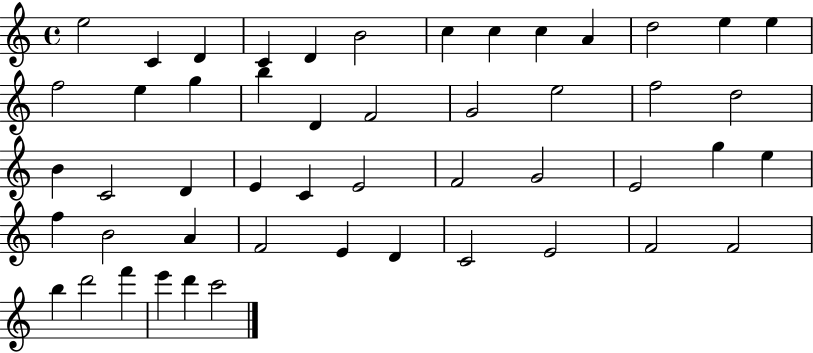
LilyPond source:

{
  \clef treble
  \time 4/4
  \defaultTimeSignature
  \key c \major
  e''2 c'4 d'4 | c'4 d'4 b'2 | c''4 c''4 c''4 a'4 | d''2 e''4 e''4 | \break f''2 e''4 g''4 | b''4 d'4 f'2 | g'2 e''2 | f''2 d''2 | \break b'4 c'2 d'4 | e'4 c'4 e'2 | f'2 g'2 | e'2 g''4 e''4 | \break f''4 b'2 a'4 | f'2 e'4 d'4 | c'2 e'2 | f'2 f'2 | \break b''4 d'''2 f'''4 | e'''4 d'''4 c'''2 | \bar "|."
}